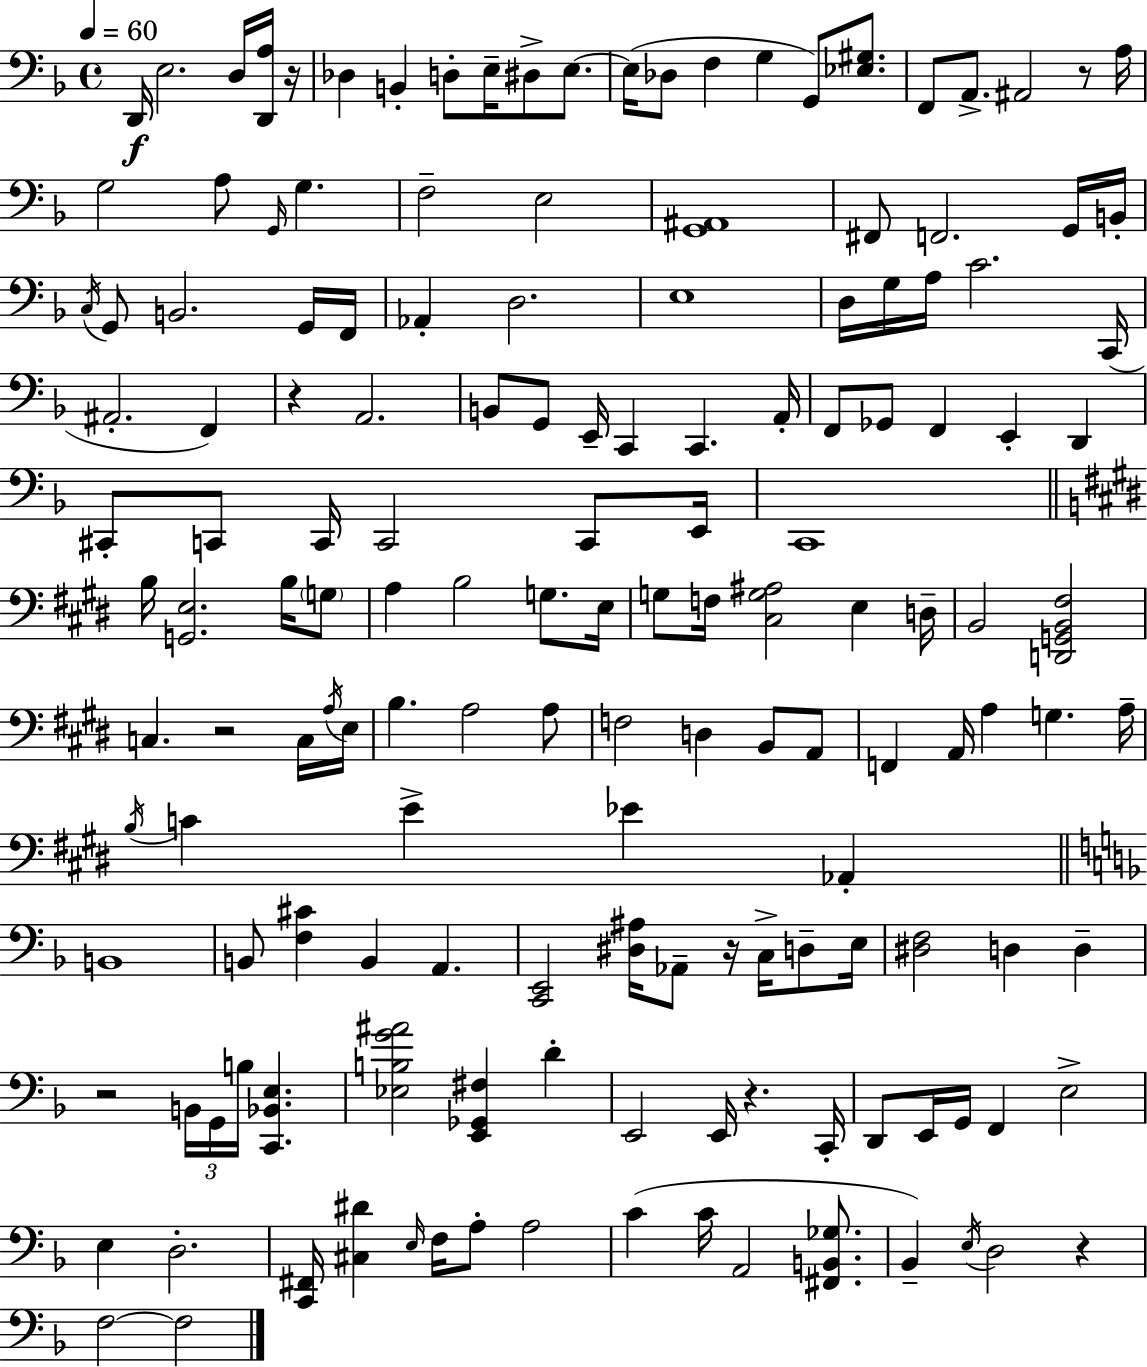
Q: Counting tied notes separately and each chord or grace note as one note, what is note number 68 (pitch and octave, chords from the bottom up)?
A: B3